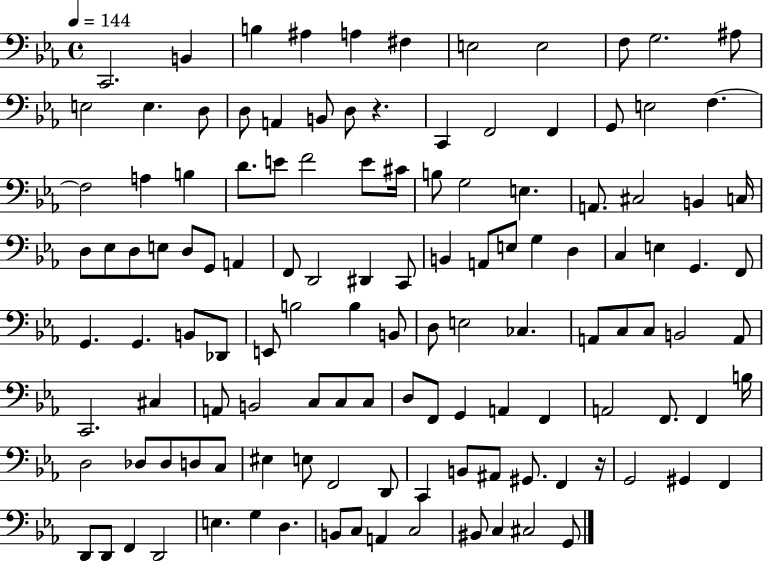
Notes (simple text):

C2/h. B2/q B3/q A#3/q A3/q F#3/q E3/h E3/h F3/e G3/h. A#3/e E3/h E3/q. D3/e D3/e A2/q B2/e D3/e R/q. C2/q F2/h F2/q G2/e E3/h F3/q. F3/h A3/q B3/q D4/e. E4/e F4/h E4/e C#4/s B3/e G3/h E3/q. A2/e. C#3/h B2/q C3/s D3/e Eb3/e D3/e E3/e D3/e G2/e A2/q F2/e D2/h D#2/q C2/e B2/q A2/e E3/e G3/q D3/q C3/q E3/q G2/q. F2/e G2/q. G2/q. B2/e Db2/e E2/e B3/h B3/q B2/e D3/e E3/h Cb3/q. A2/e C3/e C3/e B2/h A2/e C2/h. C#3/q A2/e B2/h C3/e C3/e C3/e D3/e F2/e G2/q A2/q F2/q A2/h F2/e. F2/q B3/s D3/h Db3/e Db3/e D3/e C3/e E#3/q E3/e F2/h D2/e C2/q B2/e A#2/e G#2/e. F2/q R/s G2/h G#2/q F2/q D2/e D2/e F2/q D2/h E3/q. G3/q D3/q. B2/e C3/e A2/q C3/h B#2/e C3/q C#3/h G2/e